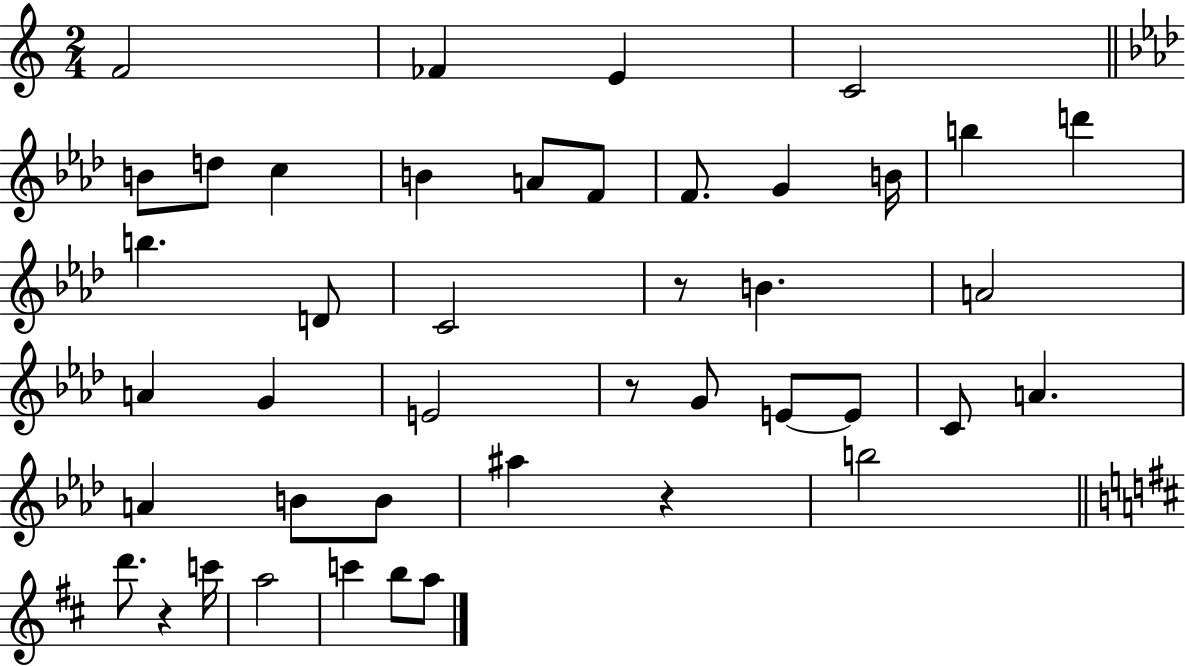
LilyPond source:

{
  \clef treble
  \numericTimeSignature
  \time 2/4
  \key c \major
  f'2 | fes'4 e'4 | c'2 | \bar "||" \break \key aes \major b'8 d''8 c''4 | b'4 a'8 f'8 | f'8. g'4 b'16 | b''4 d'''4 | \break b''4. d'8 | c'2 | r8 b'4. | a'2 | \break a'4 g'4 | e'2 | r8 g'8 e'8~ e'8 | c'8 a'4. | \break a'4 b'8 b'8 | ais''4 r4 | b''2 | \bar "||" \break \key d \major d'''8. r4 c'''16 | a''2 | c'''4 b''8 a''8 | \bar "|."
}